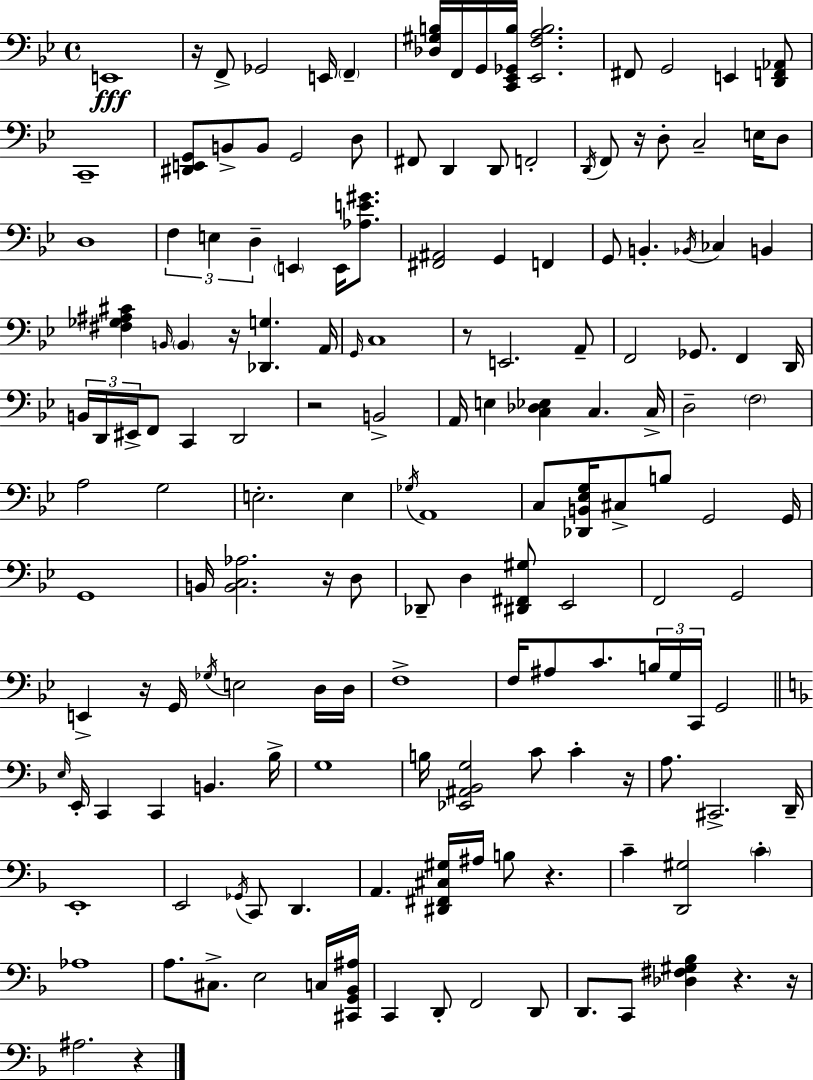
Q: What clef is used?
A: bass